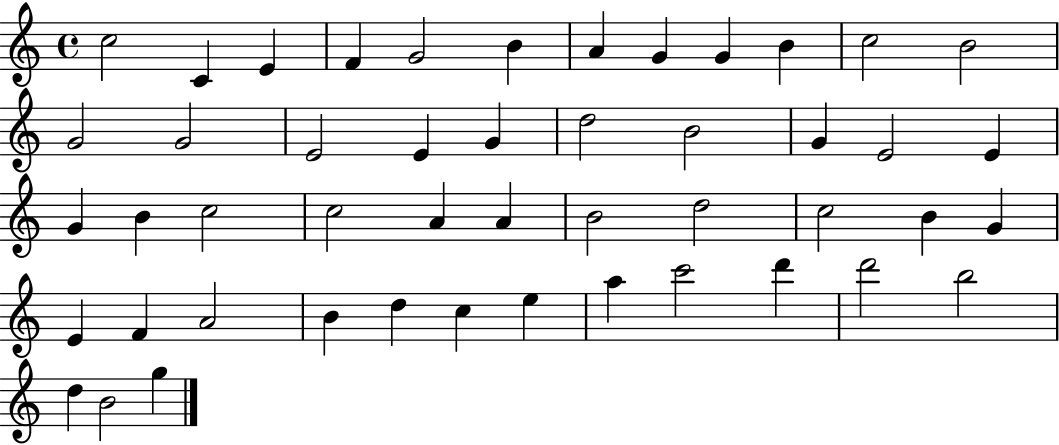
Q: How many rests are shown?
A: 0